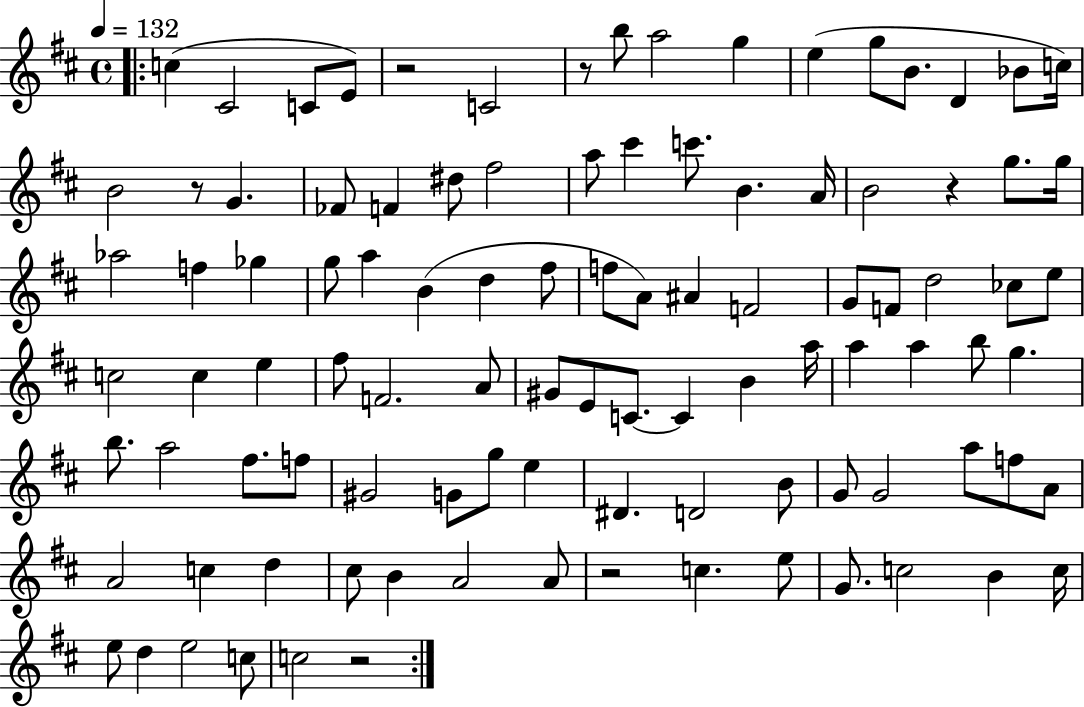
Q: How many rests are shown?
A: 6